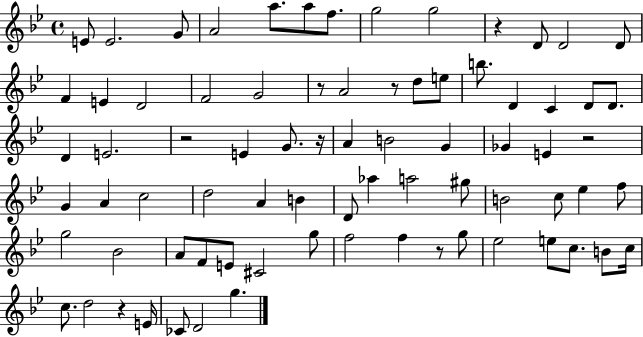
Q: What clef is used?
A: treble